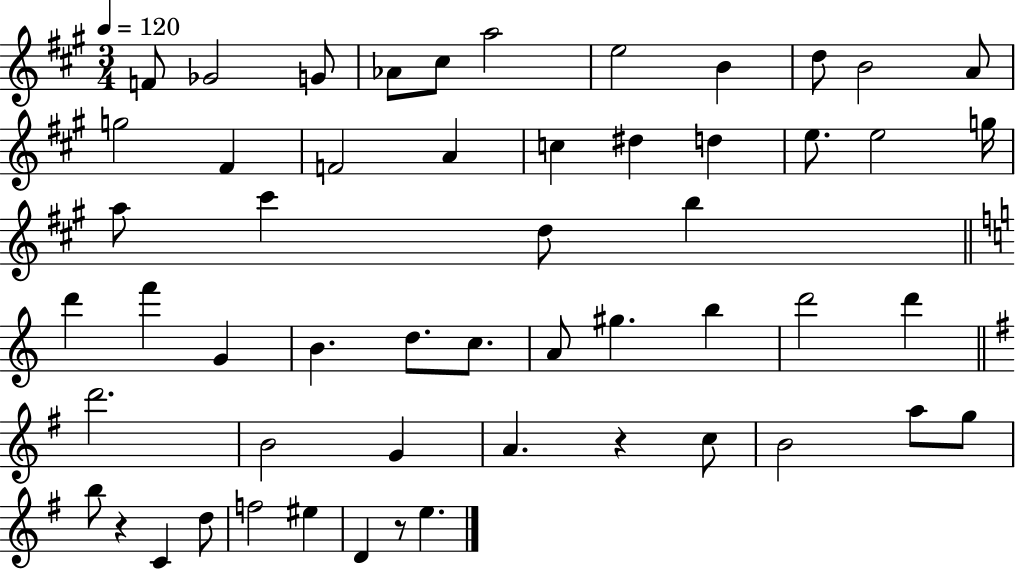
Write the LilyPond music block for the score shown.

{
  \clef treble
  \numericTimeSignature
  \time 3/4
  \key a \major
  \tempo 4 = 120
  f'8 ges'2 g'8 | aes'8 cis''8 a''2 | e''2 b'4 | d''8 b'2 a'8 | \break g''2 fis'4 | f'2 a'4 | c''4 dis''4 d''4 | e''8. e''2 g''16 | \break a''8 cis'''4 d''8 b''4 | \bar "||" \break \key a \minor d'''4 f'''4 g'4 | b'4. d''8. c''8. | a'8 gis''4. b''4 | d'''2 d'''4 | \break \bar "||" \break \key g \major d'''2. | b'2 g'4 | a'4. r4 c''8 | b'2 a''8 g''8 | \break b''8 r4 c'4 d''8 | f''2 eis''4 | d'4 r8 e''4. | \bar "|."
}